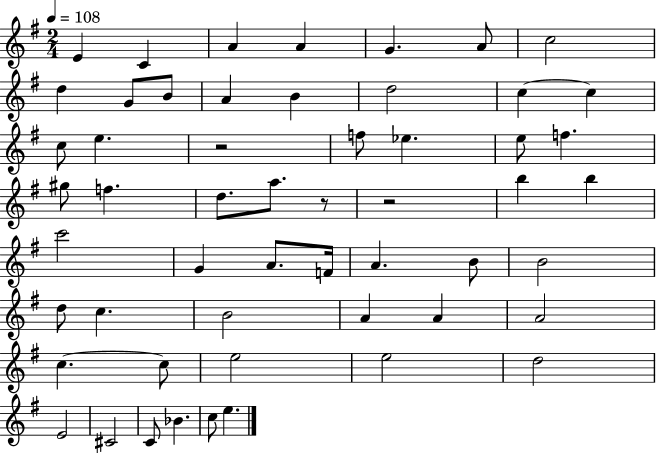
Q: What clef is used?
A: treble